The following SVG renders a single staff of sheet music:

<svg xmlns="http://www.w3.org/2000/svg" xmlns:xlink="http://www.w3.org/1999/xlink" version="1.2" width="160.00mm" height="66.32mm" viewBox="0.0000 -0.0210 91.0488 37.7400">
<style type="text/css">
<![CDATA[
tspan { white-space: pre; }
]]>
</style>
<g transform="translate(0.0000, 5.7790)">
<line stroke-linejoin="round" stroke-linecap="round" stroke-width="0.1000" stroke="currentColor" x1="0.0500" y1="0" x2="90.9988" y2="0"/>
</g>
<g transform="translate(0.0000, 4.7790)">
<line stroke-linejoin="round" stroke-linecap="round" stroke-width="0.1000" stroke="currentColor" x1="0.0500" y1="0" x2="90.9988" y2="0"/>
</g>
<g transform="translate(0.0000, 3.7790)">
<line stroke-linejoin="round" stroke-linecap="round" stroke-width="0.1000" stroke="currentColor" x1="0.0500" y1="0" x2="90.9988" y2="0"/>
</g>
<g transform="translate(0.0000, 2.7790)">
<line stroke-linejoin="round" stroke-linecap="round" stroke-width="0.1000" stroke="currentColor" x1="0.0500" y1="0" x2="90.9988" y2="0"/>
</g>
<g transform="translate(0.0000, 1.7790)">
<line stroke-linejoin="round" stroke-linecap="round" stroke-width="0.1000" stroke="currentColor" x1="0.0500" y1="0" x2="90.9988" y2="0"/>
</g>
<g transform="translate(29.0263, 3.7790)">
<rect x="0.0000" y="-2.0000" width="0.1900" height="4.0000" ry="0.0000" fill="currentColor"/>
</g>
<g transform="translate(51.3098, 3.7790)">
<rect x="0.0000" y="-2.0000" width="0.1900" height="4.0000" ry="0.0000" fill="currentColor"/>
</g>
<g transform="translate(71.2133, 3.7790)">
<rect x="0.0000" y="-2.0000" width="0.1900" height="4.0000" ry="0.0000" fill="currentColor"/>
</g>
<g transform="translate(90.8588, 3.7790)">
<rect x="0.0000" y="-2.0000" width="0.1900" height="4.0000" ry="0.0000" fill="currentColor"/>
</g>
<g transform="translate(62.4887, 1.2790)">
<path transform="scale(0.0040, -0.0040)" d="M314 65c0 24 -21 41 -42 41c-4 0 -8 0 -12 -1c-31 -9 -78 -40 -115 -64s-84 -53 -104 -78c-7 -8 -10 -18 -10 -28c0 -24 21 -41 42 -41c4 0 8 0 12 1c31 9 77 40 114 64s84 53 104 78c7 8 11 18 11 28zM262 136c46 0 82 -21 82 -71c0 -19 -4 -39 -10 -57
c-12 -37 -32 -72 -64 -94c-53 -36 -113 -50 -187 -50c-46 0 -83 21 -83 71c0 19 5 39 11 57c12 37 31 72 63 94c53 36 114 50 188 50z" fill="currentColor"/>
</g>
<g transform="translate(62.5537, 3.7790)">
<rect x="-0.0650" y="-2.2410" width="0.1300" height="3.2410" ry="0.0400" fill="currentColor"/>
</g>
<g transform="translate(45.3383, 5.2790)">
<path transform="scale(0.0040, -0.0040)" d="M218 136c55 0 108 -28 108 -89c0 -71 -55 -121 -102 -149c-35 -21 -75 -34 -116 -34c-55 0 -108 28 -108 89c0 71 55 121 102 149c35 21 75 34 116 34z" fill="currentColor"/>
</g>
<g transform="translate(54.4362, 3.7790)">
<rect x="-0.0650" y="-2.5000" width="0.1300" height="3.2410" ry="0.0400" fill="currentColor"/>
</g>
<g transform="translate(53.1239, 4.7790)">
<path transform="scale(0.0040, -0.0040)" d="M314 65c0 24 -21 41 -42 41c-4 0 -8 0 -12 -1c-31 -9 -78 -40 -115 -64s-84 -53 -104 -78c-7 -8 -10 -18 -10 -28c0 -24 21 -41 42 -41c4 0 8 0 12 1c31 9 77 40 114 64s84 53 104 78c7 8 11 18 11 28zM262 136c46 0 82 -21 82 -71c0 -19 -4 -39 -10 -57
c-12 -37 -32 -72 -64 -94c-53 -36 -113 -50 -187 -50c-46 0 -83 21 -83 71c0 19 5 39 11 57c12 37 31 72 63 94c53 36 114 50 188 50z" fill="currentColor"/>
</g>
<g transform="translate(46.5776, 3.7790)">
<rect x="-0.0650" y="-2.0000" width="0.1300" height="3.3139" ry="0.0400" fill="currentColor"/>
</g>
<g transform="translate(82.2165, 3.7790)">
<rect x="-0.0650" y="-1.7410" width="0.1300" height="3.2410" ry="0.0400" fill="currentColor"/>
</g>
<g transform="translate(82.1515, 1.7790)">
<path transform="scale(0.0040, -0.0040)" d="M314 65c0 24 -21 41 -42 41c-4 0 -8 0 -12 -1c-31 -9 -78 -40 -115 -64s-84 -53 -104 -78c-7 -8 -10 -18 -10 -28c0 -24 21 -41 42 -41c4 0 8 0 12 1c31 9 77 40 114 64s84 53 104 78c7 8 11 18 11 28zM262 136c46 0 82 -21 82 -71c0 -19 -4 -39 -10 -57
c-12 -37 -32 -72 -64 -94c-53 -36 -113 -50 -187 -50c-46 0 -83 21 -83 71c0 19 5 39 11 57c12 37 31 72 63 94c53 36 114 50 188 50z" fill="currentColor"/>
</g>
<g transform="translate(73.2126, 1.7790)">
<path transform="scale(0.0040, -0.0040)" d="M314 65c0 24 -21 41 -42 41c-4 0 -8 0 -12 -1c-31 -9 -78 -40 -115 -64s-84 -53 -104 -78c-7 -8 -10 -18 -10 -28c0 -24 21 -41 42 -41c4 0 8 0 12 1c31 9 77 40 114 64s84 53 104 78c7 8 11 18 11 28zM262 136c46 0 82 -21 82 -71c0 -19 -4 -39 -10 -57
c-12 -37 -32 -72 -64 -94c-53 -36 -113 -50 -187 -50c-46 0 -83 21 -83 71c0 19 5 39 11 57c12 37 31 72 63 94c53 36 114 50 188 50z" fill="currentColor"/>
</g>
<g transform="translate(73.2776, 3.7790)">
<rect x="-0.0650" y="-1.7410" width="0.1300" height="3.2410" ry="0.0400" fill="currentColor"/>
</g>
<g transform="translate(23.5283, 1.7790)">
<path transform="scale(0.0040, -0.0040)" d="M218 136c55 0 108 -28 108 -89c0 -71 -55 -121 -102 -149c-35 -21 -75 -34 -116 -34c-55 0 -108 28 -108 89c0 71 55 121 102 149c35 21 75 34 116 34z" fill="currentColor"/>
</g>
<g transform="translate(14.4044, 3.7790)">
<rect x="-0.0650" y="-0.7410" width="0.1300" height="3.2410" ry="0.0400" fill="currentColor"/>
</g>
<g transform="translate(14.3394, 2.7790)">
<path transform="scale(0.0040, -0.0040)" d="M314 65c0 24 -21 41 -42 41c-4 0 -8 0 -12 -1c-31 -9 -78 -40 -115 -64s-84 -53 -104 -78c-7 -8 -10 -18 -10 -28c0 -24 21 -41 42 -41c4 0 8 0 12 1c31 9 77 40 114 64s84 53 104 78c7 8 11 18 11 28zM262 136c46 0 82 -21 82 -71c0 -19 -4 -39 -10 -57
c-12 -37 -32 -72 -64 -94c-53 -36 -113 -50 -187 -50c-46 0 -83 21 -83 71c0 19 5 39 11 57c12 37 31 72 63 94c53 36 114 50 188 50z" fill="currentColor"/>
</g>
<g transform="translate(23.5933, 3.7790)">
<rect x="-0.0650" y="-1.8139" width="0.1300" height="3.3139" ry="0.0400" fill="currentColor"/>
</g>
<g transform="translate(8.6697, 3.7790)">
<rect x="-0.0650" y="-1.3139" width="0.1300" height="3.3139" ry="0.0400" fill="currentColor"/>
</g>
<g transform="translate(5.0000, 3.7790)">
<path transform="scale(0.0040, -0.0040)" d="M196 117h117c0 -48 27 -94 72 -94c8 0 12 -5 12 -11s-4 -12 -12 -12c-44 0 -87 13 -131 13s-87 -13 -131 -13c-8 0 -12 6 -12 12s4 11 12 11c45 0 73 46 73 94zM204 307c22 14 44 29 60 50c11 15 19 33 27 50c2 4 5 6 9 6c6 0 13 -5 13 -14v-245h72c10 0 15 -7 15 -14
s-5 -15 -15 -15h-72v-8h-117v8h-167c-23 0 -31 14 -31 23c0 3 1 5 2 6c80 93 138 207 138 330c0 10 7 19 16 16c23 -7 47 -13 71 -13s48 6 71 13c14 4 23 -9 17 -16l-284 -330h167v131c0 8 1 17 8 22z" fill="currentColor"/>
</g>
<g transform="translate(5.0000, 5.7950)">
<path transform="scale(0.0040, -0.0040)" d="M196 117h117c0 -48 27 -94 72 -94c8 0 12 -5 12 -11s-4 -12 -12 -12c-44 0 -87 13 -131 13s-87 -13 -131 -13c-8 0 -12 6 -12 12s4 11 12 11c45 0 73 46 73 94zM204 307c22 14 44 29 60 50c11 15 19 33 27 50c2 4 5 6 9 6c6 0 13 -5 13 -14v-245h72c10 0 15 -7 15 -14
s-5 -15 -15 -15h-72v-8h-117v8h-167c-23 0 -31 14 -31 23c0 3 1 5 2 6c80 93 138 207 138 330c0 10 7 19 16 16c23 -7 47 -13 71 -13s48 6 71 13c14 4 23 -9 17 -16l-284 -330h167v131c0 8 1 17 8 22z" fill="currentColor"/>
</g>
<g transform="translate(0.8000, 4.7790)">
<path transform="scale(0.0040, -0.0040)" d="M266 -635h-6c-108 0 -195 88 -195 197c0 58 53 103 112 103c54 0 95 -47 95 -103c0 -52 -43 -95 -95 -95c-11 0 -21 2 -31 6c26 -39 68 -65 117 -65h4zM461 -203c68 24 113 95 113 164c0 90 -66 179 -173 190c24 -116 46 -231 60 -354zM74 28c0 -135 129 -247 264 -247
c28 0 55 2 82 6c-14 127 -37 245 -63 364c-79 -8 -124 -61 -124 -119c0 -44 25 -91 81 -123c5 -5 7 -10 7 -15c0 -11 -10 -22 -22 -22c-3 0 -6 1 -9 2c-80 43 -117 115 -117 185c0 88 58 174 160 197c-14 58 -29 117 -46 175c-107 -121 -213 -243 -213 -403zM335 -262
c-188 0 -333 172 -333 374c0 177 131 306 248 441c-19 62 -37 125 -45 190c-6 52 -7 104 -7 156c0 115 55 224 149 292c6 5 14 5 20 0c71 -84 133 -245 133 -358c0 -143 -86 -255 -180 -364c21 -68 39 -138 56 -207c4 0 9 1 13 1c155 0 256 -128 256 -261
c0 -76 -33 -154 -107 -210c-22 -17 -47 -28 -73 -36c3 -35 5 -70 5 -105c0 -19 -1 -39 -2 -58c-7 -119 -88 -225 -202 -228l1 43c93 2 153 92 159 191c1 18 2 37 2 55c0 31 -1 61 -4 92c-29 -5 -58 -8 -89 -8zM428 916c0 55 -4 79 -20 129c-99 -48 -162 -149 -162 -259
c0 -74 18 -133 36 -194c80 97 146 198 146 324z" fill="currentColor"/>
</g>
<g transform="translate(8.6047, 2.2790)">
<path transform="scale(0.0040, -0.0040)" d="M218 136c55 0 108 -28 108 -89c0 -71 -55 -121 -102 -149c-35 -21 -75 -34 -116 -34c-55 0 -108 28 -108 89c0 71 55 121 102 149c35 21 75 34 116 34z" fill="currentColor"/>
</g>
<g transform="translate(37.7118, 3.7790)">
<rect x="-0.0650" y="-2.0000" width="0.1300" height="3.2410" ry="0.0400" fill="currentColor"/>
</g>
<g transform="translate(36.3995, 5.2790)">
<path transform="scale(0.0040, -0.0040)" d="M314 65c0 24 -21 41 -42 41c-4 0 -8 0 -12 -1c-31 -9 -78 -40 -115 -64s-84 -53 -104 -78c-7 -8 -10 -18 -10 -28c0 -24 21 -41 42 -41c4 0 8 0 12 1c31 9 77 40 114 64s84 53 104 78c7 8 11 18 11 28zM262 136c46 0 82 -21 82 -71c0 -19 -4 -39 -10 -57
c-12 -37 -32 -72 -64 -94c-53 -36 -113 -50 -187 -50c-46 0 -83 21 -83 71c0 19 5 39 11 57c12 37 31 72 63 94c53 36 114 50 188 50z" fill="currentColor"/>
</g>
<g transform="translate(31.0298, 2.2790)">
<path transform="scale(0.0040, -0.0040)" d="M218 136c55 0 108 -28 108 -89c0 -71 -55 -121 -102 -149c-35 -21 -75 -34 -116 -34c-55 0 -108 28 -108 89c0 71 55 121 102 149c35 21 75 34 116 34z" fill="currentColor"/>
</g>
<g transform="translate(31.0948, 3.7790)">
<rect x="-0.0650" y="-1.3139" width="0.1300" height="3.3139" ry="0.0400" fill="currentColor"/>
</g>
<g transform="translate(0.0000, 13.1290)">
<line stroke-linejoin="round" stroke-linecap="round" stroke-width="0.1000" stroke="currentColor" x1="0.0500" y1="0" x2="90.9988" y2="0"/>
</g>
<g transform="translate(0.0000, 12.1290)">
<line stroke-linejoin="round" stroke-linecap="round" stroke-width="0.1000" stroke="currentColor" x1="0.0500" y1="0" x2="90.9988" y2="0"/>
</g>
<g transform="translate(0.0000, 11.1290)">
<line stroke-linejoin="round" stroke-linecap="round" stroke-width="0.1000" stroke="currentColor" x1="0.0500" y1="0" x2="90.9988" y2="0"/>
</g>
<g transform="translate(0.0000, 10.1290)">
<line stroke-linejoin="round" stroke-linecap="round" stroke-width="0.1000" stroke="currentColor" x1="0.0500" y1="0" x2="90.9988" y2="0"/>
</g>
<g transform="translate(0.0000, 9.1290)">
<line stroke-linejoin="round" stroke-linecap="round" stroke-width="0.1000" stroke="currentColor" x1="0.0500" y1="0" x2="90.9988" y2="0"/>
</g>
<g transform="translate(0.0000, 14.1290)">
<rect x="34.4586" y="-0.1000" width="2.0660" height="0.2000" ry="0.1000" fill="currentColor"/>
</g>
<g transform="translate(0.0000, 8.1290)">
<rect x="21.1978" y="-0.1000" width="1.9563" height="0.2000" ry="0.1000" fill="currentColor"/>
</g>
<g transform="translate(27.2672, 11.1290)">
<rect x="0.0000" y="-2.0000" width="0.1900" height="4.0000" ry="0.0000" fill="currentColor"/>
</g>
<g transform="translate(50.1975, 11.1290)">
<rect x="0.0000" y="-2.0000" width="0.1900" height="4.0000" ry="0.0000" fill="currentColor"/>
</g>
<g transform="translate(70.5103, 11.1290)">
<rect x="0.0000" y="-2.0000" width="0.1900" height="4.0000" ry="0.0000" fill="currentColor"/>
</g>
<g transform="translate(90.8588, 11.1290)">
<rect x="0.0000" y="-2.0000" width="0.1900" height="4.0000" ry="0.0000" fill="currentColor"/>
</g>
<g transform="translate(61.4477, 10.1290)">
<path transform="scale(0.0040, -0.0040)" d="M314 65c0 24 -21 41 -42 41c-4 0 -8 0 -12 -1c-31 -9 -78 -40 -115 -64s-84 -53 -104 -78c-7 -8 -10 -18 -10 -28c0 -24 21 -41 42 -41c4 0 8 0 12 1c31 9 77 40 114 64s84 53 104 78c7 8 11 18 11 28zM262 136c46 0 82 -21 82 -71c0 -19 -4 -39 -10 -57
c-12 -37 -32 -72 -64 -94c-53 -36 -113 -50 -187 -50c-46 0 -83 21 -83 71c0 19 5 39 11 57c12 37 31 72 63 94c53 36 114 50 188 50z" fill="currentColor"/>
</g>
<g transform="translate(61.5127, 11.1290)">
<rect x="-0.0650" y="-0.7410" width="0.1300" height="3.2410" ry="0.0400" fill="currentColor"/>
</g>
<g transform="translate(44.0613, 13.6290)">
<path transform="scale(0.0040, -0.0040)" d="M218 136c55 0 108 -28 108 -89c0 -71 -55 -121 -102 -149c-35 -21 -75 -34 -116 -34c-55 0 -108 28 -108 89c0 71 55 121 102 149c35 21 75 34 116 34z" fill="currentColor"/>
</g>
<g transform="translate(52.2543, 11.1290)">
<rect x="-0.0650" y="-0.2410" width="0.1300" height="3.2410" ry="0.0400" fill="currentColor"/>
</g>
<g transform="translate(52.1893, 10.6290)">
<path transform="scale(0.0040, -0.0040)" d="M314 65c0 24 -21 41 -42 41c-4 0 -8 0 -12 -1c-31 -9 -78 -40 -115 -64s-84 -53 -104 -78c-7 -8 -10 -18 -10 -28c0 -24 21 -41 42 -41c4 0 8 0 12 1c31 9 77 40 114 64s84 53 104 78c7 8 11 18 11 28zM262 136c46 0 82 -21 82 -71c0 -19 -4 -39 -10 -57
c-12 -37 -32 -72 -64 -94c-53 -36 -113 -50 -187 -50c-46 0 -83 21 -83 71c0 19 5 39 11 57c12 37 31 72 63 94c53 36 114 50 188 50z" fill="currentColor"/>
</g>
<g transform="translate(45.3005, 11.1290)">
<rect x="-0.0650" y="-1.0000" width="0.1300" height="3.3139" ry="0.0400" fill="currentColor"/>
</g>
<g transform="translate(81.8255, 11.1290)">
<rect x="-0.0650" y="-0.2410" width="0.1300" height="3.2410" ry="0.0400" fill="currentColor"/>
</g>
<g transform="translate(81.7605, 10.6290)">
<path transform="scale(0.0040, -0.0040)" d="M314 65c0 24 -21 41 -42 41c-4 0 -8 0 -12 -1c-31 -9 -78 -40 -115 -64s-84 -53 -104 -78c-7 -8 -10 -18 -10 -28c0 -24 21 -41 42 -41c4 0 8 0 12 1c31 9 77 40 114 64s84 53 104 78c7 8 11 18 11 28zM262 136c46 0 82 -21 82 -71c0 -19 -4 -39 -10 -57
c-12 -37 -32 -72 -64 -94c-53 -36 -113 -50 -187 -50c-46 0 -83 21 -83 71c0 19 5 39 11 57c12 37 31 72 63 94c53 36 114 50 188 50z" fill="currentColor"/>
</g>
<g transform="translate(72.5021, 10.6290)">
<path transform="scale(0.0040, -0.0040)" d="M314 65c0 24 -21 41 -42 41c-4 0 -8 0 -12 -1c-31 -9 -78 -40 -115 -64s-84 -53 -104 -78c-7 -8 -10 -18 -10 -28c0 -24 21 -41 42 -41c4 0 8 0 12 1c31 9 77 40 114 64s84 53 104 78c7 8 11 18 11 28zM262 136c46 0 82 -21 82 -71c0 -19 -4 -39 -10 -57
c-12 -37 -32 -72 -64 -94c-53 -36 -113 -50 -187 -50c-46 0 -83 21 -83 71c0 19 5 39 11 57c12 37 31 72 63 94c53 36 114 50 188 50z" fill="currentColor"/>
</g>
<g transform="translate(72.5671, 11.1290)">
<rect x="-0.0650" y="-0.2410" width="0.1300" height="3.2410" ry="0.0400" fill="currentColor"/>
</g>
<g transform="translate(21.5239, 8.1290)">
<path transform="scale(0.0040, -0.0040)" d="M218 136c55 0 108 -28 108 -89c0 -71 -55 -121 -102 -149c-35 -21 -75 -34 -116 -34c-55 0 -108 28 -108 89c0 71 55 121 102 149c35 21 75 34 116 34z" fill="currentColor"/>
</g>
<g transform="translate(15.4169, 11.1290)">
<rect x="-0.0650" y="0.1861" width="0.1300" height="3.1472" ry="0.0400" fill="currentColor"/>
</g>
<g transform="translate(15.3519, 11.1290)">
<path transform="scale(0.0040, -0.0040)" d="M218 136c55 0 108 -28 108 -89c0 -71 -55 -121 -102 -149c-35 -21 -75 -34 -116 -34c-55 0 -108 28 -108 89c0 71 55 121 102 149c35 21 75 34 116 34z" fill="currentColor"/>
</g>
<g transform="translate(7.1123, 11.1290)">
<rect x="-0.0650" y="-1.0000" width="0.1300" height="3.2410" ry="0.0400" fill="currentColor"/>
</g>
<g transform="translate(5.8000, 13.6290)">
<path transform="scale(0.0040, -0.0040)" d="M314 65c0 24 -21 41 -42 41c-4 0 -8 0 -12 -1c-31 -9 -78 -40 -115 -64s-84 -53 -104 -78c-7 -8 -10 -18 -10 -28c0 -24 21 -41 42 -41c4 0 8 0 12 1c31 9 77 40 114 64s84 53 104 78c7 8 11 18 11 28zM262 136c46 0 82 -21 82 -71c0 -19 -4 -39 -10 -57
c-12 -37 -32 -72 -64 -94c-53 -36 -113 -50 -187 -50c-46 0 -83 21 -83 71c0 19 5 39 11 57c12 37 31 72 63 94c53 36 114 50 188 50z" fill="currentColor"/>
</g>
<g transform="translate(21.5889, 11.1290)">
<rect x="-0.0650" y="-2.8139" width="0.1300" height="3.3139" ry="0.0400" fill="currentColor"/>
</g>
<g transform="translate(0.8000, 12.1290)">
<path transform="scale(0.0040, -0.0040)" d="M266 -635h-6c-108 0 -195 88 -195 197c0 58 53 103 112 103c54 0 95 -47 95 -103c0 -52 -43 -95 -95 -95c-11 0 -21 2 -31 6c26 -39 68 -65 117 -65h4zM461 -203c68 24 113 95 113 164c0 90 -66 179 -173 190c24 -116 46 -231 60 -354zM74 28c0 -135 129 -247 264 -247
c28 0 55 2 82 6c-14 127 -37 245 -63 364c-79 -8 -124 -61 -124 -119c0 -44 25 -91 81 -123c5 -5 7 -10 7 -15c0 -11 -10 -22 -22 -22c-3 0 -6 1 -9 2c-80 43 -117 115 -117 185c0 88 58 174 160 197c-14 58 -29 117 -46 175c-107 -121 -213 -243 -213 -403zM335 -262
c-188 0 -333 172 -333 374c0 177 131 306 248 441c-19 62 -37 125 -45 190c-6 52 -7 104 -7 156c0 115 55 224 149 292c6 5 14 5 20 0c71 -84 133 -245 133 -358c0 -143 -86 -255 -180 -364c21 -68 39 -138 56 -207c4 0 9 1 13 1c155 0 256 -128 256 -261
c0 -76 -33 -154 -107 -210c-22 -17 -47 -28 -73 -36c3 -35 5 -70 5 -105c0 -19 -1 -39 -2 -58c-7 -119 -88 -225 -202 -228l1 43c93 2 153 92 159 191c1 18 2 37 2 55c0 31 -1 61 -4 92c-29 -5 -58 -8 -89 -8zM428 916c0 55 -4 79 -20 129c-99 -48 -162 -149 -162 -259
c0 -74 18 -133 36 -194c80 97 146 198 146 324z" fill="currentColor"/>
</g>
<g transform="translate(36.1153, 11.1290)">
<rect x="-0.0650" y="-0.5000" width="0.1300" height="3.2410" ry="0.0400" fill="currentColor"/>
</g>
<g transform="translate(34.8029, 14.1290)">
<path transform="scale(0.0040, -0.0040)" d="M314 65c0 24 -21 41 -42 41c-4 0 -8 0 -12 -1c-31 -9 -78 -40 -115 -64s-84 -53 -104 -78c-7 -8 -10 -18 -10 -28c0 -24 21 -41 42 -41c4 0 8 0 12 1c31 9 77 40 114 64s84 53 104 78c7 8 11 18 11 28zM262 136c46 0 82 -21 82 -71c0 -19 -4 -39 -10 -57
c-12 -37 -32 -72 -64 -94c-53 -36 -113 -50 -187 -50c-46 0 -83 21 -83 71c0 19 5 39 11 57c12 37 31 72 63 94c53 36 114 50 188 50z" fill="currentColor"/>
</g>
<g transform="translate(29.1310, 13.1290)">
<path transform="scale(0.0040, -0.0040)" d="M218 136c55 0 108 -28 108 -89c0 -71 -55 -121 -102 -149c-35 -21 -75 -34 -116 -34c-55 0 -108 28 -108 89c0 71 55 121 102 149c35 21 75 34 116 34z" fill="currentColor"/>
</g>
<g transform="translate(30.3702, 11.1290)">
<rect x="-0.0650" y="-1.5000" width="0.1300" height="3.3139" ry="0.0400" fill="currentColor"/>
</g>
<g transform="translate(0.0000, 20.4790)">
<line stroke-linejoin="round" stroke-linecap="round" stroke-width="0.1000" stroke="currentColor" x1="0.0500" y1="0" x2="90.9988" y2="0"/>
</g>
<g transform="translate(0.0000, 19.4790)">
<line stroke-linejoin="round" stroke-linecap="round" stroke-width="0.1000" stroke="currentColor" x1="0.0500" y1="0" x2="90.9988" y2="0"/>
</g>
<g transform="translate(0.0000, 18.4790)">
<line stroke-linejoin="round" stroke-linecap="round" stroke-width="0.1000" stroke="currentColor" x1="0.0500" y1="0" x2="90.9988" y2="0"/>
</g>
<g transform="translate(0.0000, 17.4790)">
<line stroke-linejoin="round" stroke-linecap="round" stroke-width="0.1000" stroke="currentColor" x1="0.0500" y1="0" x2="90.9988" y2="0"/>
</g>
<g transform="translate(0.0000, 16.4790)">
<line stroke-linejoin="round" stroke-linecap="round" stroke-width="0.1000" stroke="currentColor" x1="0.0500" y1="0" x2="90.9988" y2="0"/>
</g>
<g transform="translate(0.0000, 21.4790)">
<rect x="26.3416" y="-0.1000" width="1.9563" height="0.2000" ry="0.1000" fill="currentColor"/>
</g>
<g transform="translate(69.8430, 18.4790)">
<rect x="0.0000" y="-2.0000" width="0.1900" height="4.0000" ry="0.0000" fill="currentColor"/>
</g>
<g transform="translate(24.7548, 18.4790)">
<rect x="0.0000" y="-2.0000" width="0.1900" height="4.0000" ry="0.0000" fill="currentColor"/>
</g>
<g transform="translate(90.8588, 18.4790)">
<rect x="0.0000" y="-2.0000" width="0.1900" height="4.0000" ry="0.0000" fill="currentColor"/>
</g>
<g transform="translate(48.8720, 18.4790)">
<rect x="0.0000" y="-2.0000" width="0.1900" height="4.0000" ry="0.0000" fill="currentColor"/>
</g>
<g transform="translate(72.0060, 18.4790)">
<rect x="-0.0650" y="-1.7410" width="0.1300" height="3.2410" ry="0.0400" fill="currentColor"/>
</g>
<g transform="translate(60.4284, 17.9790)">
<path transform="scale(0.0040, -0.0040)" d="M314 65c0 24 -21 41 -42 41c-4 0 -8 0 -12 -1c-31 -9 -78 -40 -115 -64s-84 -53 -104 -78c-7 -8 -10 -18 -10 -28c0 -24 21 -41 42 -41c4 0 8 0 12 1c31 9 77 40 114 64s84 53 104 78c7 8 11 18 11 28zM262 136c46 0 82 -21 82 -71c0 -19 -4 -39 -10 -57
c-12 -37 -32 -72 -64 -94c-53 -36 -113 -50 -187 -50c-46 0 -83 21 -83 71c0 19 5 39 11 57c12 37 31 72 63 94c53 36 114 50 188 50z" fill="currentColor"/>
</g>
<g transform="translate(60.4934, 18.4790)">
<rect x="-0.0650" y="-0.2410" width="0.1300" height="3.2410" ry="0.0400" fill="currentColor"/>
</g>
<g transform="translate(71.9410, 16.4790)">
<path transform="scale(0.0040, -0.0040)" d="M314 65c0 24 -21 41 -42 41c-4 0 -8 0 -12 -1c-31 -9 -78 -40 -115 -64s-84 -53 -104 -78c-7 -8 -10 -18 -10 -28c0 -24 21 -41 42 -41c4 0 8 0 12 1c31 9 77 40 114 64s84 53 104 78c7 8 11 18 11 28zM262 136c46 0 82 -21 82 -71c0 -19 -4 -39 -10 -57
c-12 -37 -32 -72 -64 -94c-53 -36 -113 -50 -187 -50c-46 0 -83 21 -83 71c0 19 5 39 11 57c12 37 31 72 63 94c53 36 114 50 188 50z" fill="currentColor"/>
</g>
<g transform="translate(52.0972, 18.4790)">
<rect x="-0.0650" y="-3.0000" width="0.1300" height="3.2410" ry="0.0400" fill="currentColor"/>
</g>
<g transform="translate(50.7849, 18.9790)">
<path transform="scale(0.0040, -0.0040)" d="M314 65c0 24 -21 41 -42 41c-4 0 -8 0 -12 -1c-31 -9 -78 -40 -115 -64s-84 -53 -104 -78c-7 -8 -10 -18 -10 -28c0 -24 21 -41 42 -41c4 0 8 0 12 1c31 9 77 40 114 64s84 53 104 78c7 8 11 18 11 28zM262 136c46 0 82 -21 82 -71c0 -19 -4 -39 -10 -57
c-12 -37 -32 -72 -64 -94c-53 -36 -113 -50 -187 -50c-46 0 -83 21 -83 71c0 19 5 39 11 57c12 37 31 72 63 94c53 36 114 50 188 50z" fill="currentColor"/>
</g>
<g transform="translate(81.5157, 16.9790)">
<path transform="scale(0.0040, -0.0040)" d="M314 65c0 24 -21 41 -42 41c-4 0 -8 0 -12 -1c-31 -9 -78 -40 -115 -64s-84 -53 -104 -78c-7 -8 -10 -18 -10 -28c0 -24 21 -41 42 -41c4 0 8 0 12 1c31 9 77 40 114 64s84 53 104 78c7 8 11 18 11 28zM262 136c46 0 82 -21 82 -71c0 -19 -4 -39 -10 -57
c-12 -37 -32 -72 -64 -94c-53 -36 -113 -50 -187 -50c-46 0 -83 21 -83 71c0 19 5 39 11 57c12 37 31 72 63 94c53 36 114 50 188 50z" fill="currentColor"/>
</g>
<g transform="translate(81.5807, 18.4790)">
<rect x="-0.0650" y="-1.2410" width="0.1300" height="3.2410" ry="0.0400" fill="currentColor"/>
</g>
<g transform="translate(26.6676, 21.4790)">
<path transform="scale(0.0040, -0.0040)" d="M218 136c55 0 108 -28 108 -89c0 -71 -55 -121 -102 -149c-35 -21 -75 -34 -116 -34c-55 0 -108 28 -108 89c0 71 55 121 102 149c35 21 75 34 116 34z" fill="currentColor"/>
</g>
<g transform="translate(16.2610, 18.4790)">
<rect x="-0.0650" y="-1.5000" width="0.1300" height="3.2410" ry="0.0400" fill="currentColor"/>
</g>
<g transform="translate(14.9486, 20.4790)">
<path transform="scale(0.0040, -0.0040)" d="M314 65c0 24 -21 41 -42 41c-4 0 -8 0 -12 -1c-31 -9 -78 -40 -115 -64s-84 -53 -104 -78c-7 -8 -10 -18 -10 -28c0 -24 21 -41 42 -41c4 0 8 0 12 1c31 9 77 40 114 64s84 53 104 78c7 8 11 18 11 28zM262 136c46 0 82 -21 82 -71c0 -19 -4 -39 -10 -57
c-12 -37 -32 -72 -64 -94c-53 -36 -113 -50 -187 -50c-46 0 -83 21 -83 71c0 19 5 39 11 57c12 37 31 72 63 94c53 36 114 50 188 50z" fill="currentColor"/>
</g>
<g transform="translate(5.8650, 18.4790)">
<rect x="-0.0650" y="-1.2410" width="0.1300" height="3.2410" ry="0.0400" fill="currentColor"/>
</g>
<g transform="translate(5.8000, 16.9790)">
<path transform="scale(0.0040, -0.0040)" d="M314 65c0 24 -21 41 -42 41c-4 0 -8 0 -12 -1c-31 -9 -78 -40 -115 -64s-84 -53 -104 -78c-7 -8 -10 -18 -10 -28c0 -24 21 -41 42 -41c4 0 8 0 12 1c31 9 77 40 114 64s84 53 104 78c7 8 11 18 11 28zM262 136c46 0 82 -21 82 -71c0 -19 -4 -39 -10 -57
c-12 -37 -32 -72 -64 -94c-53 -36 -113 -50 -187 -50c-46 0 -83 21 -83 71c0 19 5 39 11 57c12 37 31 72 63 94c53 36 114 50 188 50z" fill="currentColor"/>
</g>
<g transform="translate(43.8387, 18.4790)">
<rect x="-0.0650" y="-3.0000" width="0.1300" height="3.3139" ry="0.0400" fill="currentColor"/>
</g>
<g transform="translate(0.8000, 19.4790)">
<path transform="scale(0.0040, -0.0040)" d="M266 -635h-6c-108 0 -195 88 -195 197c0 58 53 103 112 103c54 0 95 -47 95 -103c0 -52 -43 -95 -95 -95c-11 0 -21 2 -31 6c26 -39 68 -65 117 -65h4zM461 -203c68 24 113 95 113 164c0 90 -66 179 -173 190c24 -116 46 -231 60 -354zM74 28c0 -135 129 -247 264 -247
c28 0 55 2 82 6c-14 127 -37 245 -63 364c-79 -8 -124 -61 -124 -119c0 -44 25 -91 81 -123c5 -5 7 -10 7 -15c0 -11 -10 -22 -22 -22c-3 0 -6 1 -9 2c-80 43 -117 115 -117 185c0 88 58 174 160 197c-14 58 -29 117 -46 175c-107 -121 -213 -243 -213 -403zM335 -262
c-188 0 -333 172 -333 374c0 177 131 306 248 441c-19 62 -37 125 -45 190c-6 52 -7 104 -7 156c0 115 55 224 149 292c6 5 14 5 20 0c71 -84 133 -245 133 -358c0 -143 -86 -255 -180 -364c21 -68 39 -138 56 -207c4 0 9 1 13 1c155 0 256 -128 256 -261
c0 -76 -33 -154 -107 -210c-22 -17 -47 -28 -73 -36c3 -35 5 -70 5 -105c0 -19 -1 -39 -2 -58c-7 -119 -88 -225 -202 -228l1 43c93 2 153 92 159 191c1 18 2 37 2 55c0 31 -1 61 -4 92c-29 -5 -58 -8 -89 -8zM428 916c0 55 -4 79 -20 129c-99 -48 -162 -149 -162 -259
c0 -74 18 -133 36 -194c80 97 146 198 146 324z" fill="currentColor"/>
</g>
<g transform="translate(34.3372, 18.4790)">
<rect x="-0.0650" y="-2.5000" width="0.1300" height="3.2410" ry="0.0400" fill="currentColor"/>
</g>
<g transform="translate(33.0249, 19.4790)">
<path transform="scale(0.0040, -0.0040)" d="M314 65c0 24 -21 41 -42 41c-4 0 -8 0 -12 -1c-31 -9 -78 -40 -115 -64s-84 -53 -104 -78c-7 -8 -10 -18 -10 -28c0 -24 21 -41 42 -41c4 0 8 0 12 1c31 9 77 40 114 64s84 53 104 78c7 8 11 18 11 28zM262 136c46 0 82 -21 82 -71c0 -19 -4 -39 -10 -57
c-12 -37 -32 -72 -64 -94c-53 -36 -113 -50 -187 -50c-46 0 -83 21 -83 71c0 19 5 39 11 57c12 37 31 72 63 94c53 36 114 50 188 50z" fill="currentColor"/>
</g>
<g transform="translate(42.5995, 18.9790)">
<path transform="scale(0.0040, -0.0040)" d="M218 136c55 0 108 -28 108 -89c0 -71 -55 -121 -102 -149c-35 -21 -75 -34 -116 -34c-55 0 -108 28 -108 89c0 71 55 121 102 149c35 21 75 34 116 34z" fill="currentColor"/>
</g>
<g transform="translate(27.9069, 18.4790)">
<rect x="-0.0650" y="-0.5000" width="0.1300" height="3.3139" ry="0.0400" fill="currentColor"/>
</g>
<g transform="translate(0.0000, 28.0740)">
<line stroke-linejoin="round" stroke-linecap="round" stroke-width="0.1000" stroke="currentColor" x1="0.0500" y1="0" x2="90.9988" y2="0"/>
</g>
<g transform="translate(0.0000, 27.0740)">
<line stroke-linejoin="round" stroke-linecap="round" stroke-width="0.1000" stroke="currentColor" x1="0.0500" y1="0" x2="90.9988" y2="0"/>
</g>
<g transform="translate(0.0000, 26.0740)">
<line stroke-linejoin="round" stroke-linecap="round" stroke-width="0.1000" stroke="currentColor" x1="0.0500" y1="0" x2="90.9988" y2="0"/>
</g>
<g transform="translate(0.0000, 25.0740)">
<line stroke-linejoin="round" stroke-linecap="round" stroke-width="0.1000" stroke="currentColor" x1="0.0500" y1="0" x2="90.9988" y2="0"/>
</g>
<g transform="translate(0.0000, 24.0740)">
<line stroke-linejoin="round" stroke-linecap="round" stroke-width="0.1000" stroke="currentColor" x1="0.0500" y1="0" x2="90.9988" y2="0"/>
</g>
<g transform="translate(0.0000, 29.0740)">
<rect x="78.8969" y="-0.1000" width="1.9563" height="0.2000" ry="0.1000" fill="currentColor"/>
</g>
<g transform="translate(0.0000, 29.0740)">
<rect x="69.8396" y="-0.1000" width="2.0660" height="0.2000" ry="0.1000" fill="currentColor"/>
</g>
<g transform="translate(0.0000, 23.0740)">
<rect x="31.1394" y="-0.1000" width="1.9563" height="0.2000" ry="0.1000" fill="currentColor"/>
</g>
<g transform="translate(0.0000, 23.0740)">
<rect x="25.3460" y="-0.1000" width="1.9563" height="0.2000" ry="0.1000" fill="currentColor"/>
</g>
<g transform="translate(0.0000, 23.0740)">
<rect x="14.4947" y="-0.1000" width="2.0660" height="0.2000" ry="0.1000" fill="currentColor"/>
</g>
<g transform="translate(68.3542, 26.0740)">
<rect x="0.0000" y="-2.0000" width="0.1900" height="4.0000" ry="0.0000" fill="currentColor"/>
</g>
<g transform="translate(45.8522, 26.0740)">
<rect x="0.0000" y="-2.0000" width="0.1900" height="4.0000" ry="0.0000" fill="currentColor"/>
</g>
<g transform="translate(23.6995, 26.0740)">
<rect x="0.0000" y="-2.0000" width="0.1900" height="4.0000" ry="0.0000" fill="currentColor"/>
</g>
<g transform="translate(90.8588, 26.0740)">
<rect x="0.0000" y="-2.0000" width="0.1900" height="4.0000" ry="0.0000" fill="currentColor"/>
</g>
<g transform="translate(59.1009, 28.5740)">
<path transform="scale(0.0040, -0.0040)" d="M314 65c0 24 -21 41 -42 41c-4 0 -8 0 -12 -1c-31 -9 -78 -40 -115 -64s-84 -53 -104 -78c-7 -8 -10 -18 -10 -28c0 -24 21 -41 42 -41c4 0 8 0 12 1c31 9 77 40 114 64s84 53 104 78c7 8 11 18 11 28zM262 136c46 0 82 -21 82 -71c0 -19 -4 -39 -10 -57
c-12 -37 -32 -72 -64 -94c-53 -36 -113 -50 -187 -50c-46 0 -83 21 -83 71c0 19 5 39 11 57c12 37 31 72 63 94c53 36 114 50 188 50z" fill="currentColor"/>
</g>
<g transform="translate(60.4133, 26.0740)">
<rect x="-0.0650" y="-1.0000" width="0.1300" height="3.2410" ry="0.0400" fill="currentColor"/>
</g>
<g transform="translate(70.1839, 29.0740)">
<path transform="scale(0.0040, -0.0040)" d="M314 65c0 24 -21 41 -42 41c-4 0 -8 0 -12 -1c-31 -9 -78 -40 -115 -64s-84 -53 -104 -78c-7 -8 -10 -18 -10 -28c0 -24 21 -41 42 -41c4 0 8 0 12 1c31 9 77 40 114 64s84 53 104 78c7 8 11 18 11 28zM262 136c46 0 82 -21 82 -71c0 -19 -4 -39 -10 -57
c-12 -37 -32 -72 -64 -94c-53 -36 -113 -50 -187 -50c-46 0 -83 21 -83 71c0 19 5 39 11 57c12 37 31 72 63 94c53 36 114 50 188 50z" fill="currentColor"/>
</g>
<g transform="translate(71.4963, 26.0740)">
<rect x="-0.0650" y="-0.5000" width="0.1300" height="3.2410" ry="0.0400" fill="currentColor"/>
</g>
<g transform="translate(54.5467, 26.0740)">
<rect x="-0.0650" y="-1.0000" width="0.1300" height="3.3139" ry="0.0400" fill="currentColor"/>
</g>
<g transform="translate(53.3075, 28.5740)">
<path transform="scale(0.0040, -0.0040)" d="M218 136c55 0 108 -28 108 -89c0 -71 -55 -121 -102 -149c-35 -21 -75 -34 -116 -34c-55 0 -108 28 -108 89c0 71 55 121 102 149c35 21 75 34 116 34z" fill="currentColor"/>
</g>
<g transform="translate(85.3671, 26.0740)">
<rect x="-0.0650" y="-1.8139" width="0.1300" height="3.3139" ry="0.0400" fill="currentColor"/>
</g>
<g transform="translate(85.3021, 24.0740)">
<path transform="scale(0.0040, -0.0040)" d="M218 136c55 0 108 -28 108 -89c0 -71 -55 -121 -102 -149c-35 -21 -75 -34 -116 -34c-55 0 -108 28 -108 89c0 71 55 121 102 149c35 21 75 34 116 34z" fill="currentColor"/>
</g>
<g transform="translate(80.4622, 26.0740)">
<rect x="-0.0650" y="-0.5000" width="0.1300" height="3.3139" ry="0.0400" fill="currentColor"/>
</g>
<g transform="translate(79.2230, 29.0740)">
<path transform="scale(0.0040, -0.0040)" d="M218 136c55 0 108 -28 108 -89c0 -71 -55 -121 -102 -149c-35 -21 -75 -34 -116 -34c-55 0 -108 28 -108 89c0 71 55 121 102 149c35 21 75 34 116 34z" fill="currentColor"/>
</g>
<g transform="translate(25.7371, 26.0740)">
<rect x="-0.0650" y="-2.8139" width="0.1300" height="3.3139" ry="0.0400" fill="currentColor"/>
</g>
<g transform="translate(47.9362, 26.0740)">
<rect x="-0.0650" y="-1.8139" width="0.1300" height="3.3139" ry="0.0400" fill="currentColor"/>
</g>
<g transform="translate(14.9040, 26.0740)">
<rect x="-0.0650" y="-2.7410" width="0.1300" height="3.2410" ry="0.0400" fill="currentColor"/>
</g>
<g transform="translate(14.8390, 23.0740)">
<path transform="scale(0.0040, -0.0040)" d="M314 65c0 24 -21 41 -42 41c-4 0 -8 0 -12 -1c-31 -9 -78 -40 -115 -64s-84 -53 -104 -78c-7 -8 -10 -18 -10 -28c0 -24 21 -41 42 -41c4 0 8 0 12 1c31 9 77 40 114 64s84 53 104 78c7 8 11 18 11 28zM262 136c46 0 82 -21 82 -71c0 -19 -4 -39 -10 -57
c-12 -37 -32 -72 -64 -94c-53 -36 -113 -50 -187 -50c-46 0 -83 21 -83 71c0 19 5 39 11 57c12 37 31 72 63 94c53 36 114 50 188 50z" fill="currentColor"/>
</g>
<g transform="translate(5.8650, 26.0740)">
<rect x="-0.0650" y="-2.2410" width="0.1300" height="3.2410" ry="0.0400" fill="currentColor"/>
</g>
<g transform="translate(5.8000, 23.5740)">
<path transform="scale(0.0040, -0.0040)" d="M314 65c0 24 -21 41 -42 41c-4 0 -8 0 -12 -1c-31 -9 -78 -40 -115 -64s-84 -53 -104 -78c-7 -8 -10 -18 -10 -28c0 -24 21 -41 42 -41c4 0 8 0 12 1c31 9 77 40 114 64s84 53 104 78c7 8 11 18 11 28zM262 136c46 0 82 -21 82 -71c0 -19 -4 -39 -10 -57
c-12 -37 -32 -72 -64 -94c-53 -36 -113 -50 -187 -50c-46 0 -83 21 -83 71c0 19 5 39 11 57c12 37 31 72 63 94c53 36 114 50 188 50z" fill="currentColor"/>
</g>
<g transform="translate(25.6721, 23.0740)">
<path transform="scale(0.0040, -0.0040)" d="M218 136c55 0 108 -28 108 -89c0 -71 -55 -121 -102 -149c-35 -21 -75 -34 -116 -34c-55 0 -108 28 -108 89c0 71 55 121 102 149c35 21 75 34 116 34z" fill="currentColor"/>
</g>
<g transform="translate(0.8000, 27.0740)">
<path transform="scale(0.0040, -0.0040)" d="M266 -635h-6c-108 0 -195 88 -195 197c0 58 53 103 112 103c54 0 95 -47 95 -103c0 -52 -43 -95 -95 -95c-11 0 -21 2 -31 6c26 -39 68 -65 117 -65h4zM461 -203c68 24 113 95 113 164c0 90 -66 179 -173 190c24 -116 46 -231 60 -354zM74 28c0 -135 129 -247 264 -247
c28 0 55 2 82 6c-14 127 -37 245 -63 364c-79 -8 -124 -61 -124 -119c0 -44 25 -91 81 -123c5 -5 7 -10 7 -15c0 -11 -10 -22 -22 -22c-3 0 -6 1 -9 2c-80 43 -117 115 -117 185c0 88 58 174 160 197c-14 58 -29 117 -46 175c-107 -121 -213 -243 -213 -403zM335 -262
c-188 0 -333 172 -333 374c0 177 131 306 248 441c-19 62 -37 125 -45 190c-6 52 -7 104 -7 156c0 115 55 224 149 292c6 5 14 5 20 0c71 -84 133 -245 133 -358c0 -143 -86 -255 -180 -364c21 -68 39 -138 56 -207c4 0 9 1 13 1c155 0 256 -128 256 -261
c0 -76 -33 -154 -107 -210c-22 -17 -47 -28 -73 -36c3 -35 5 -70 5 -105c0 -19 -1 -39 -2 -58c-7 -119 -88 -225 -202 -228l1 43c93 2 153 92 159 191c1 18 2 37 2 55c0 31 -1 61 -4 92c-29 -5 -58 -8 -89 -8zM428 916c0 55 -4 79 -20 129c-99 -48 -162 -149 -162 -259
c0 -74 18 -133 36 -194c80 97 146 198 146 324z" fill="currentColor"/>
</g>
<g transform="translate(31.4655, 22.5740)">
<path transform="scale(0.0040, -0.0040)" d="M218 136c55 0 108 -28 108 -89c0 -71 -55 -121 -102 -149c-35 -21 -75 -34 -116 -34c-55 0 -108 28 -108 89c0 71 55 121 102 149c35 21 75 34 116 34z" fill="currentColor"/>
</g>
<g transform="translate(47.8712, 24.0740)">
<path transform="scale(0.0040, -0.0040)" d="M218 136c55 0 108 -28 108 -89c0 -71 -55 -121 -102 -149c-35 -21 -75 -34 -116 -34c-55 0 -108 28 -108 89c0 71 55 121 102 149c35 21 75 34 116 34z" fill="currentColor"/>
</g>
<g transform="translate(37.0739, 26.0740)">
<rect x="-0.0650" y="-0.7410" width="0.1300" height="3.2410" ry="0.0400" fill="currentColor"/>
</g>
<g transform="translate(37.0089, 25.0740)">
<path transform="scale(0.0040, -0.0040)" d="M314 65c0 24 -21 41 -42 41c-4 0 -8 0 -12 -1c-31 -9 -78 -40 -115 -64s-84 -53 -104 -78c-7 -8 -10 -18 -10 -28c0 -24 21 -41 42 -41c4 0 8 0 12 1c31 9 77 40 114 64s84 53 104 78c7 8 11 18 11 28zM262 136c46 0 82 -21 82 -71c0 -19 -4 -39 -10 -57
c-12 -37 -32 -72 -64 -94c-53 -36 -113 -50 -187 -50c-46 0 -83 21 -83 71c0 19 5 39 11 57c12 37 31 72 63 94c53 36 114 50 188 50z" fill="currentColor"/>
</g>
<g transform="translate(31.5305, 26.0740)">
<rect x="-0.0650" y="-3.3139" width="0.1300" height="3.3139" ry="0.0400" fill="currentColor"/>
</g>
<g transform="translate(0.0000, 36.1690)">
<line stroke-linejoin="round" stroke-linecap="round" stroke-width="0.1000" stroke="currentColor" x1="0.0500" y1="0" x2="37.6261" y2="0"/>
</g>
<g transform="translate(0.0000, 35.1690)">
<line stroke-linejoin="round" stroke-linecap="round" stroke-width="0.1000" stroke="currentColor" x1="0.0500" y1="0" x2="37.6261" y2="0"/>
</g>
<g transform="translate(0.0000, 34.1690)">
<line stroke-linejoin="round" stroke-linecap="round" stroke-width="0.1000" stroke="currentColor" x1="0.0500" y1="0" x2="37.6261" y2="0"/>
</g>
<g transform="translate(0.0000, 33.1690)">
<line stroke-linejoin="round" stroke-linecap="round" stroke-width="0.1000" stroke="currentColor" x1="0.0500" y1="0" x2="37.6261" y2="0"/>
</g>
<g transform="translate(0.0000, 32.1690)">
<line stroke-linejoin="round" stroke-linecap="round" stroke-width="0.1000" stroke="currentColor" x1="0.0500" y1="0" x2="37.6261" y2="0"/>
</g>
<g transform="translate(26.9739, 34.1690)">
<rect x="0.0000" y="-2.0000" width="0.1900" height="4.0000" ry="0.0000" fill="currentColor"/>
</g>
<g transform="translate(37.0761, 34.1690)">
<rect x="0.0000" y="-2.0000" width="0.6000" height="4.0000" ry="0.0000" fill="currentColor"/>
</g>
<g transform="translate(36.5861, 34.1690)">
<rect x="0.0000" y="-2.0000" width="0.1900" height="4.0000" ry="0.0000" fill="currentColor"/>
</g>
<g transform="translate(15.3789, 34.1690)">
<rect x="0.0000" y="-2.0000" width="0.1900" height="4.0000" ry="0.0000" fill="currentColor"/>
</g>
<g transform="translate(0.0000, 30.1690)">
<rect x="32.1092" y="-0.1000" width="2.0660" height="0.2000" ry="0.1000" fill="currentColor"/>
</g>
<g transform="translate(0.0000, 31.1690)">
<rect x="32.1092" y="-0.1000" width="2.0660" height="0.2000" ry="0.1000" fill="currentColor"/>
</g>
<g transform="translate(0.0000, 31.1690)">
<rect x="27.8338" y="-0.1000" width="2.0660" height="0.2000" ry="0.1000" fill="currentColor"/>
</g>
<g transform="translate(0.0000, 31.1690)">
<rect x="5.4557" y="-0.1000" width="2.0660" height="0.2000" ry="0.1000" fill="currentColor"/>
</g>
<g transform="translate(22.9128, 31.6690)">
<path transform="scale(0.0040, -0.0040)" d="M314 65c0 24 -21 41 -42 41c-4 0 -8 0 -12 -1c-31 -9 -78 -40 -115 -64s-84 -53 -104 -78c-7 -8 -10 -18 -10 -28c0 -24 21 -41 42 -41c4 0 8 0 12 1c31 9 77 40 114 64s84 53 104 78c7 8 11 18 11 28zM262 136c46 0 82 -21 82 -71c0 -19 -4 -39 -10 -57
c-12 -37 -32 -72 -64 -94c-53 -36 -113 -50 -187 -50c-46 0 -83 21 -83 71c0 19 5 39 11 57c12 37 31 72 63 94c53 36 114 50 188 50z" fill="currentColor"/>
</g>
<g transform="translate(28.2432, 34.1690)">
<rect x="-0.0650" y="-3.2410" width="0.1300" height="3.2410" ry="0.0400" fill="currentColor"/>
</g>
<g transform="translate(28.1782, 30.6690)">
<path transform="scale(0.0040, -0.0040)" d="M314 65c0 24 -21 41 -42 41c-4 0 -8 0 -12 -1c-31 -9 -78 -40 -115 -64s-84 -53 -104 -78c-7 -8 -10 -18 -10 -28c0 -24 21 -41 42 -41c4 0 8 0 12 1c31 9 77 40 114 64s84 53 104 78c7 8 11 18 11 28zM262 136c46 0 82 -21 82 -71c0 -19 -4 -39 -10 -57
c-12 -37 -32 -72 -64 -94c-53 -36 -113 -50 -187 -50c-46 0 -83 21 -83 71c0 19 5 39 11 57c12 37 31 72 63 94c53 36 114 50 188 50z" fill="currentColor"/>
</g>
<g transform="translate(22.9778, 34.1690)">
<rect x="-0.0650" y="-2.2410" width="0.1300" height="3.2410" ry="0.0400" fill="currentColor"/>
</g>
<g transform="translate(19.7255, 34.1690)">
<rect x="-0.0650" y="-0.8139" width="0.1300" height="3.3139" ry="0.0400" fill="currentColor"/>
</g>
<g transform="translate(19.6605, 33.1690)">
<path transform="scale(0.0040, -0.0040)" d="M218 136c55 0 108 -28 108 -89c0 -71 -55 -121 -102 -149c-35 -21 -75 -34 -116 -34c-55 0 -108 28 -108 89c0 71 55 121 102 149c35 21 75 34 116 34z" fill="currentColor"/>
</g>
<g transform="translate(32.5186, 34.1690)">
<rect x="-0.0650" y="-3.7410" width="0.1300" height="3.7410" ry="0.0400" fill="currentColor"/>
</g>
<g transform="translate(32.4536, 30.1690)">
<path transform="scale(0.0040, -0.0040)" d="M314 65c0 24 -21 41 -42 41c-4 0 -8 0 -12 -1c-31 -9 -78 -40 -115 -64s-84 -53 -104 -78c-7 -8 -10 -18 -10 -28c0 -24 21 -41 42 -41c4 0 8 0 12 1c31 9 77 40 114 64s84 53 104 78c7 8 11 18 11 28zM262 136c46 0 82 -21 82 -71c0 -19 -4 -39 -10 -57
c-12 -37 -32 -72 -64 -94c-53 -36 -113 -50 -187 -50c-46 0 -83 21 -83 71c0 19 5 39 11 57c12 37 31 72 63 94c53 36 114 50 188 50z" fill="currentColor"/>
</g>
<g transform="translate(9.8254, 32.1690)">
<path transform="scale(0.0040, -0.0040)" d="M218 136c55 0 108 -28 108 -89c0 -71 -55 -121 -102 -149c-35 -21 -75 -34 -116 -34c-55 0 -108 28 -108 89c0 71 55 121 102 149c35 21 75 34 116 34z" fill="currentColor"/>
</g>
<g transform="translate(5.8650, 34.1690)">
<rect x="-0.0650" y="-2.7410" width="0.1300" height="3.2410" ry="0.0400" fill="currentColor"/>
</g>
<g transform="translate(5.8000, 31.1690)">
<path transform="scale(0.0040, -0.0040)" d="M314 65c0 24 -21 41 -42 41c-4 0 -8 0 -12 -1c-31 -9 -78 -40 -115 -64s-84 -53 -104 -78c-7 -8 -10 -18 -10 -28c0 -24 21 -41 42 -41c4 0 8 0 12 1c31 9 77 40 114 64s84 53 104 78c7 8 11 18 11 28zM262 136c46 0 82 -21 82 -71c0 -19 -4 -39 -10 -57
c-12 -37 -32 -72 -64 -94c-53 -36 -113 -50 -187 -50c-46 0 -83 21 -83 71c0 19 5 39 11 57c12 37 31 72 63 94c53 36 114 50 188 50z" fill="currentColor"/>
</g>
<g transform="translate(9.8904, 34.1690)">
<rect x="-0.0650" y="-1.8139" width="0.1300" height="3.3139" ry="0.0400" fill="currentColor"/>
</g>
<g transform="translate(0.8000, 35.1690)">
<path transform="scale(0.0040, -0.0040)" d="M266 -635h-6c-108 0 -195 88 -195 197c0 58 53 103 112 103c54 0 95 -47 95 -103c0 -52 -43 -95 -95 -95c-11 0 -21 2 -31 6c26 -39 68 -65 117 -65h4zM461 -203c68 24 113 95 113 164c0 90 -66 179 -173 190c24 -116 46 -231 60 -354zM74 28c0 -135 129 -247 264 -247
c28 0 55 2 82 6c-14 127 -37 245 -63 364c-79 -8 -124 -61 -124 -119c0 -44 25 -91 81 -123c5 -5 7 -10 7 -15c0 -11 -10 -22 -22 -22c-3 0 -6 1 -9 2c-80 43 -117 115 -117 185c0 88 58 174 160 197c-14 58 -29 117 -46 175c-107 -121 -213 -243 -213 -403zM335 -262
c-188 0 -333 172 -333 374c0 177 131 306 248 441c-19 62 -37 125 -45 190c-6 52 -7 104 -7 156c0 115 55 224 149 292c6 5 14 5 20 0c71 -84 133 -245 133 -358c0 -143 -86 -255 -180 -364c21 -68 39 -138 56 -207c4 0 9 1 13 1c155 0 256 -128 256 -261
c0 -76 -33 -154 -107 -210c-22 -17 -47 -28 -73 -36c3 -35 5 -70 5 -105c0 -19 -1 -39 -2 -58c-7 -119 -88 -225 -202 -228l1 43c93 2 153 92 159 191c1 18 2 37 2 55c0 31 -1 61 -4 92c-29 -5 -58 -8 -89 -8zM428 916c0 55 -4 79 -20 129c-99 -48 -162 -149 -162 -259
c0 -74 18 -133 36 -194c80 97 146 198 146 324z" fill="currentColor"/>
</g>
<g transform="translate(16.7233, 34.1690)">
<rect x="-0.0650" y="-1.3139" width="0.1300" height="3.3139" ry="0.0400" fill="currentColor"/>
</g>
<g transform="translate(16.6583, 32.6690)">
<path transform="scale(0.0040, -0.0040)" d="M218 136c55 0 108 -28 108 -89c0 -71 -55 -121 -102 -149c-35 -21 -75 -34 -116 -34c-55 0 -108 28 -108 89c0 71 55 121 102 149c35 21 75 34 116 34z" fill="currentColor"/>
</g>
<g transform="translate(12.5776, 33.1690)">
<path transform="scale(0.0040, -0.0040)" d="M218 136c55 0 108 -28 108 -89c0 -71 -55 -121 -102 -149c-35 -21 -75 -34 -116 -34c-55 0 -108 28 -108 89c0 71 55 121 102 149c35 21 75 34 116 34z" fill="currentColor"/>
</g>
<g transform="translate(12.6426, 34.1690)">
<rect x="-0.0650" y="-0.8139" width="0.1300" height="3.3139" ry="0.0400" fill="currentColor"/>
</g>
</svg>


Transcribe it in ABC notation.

X:1
T:
M:4/4
L:1/8
K:C
e2 d4 f2 | e2 F4 F2 | G4 g4 | f4 f4 |
D4 B2 a2 | E2 C4 D2 | c4 d4 | c4 c4 |
e4 E4 | C2 G4 A2 | A4 c4 | f4 e4 |
g4 a4 | a2 b2 d4 | f2 D2 D4 | C4 C2 f2 |
a4 f2 d2 | e2 d2 g4 | b4 c'4 |]